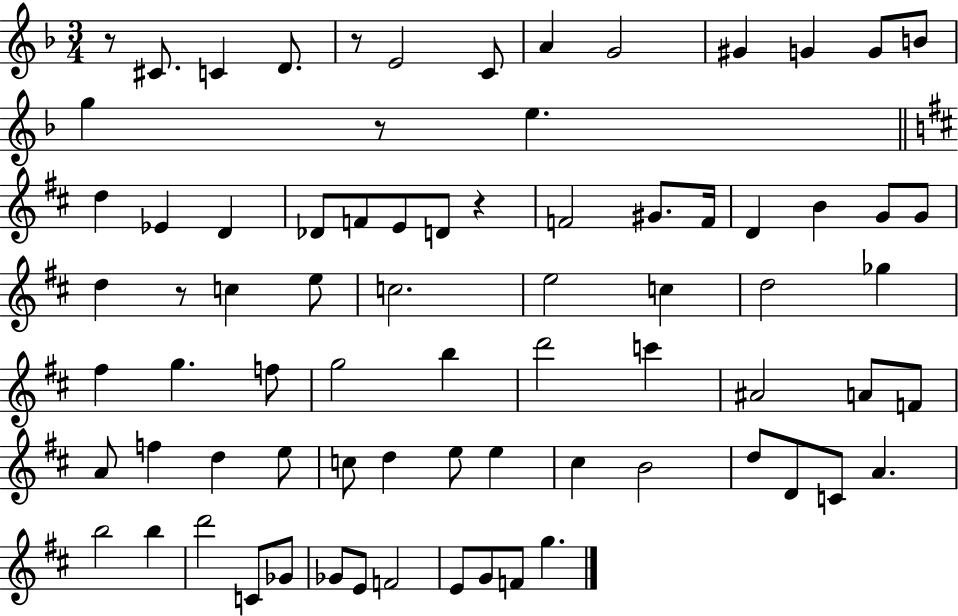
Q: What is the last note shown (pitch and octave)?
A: G5